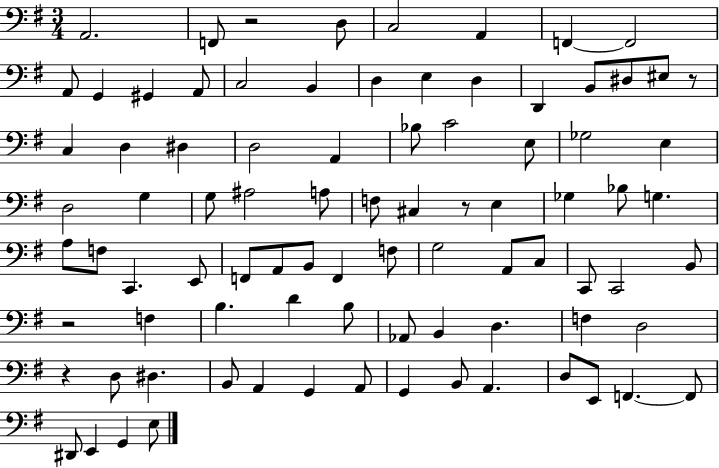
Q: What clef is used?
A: bass